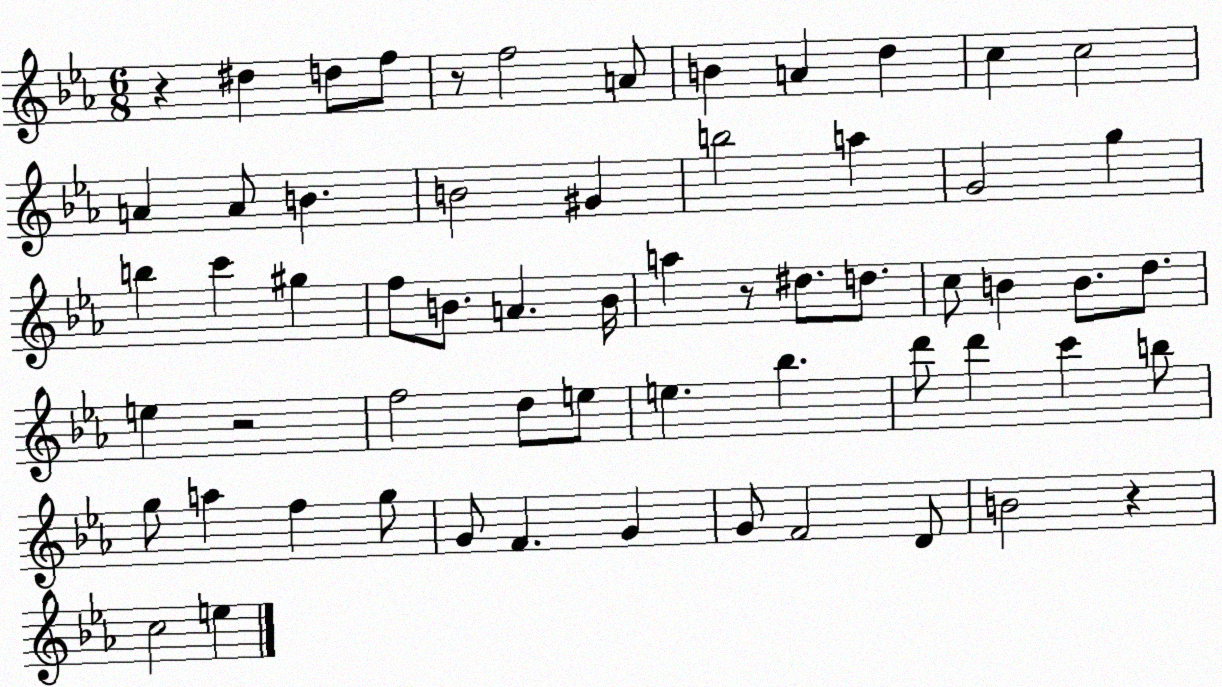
X:1
T:
M:6/8
L:1/8
K:Eb
z2 ^d2 =d f | z f4 =A | =B2 =A2 d2 | c2 c4 |
=A2 =A =B3 | =B4 ^G2 | =b4 =a2 | G4 g2 |
=b2 c'2 ^g2 | f =B3/2 =A3 =B/2 | =a2 z ^d3/2 =d3/2 | c =B2 =B3/2 d3/2 |
=e2 z4 | f4 d =e | =e3 b3 | d' d'2 c'2 =b |
g =a2 f2 g | G F3 G2 | G F4 D | =B4 z2 |
c4 =e2 |]